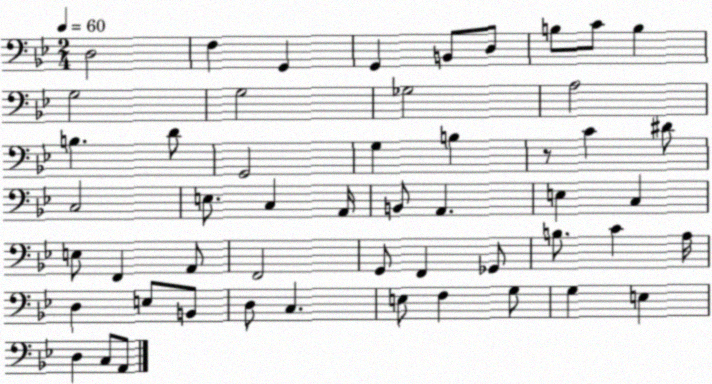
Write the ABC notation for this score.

X:1
T:
M:2/4
L:1/8
Q:1/4=60
K:Bb clef=bass
D,4 | F,2 G,,2 | G,,2 =B,, D, | =B, C =B,2 |
G,4 | G,4 | _G,4 | A,4 |
=B,3 D | G,,4 | G,2 =B,2 | z C2 ^D |
C,4 | =E,3/2 C,2 A,,/2 | =B,, A,,3 | =E,2 C,2 |
=E, F,,2 A,, | F,,4 | G,, F,,2 _G,, | =B,3/2 C2 A,/2 |
D,2 =E, =B,, | D, C,3 | =E, F,2 G, | G,2 =E,2 |
D,2 C, A,, |]